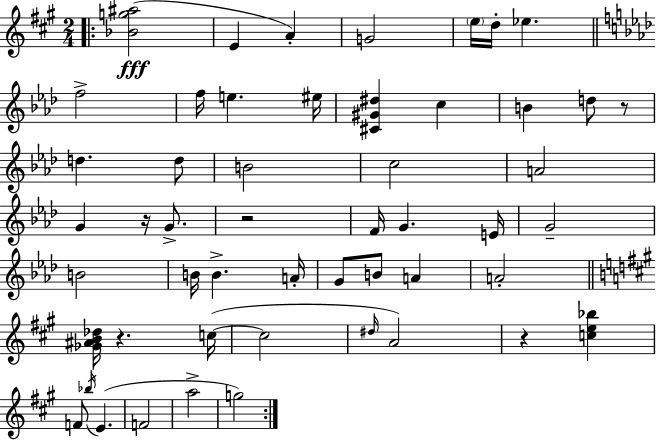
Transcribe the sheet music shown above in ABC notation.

X:1
T:
M:2/4
L:1/8
K:A
|: (!fff![_B=g^a]4 | E2 .A2) | =G4 | e/2 .d/2 _e3 ||
K:Ab
!accent!f4 | f/2 =e3 ^e/2 | [^C^G^d]2 =c2 | =B2 =d z |
=d3 =d | =B4 | c4 | =A4 |
G2 z/2 !accent!G3/2 | z4 | F/2 G3 =E/2 | !tenuto!G4 |
=B4 | =B/2 !accent!=B3 .=A/2 | G =B =A2 | .=A4 ||
K:A
[_G^AB_d]/2 z3 (=c/2- | =c4 | {^d/2} A4) | z2 [=ce_b]2 |
=F {/_b/2} (E3 | =F4 | !accent!a4 | =g4) :|